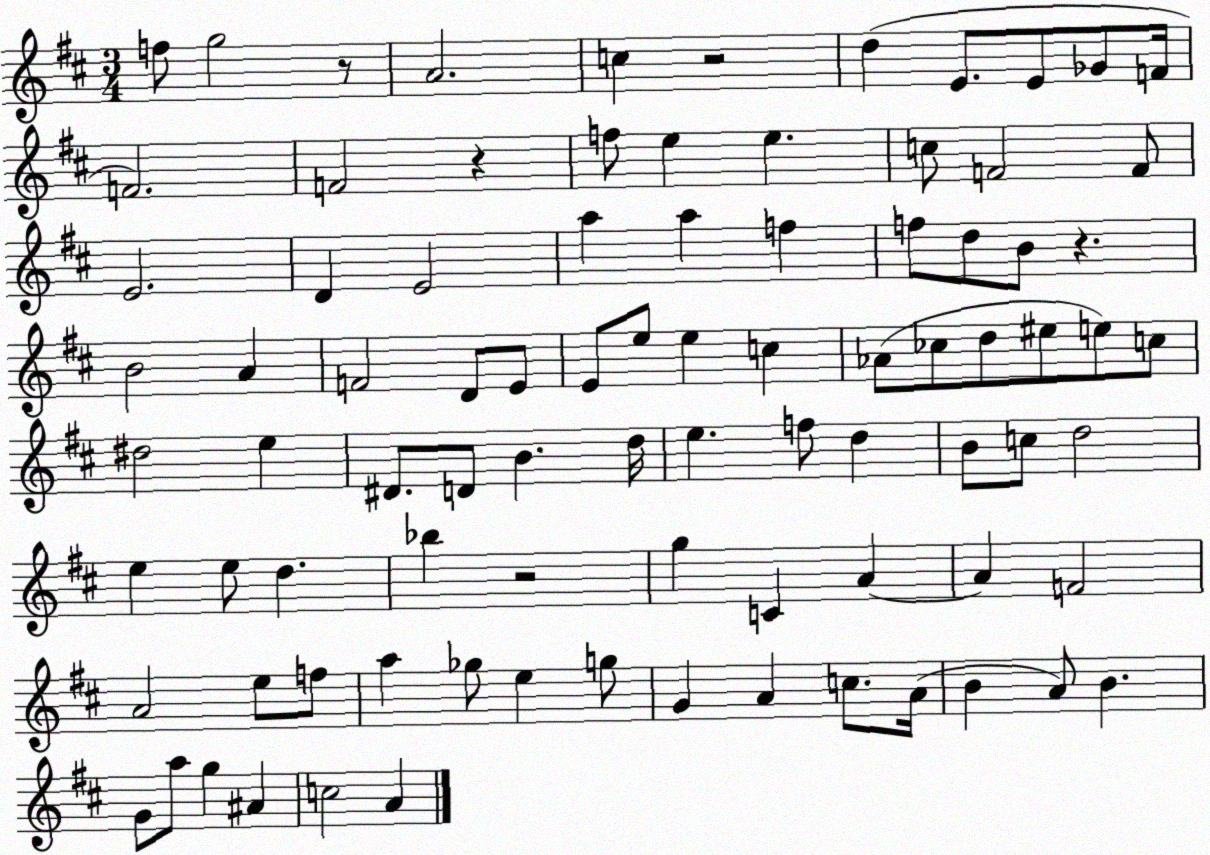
X:1
T:
M:3/4
L:1/8
K:D
=f g4 z | A6 | =c2 z4 | (d2 E3/2 E _G =F/2 |
=F6) | =F4 z2 | =f e2 e3 | =c =F4 =F |
E6 | D2 E4 | a2 a2 =f2 | =f d B z3 |
B4 A2 | =F4 D E | E e e2 =c2 | (_A _c d ^e =e) =c |
^d4 e2 | ^D3/2 =D B3 =d/2 | e3 =f d2 | B =c d4 |
e2 e d3 | _b2 z4 | g2 =C2 A2- | A2 =F4 |
A4 e =f | a2 _g e2 =g | G2 A2 =c3/2 (A/2 | B2 A) B3 |
G a g2 ^A2 | =c4 A2 |]